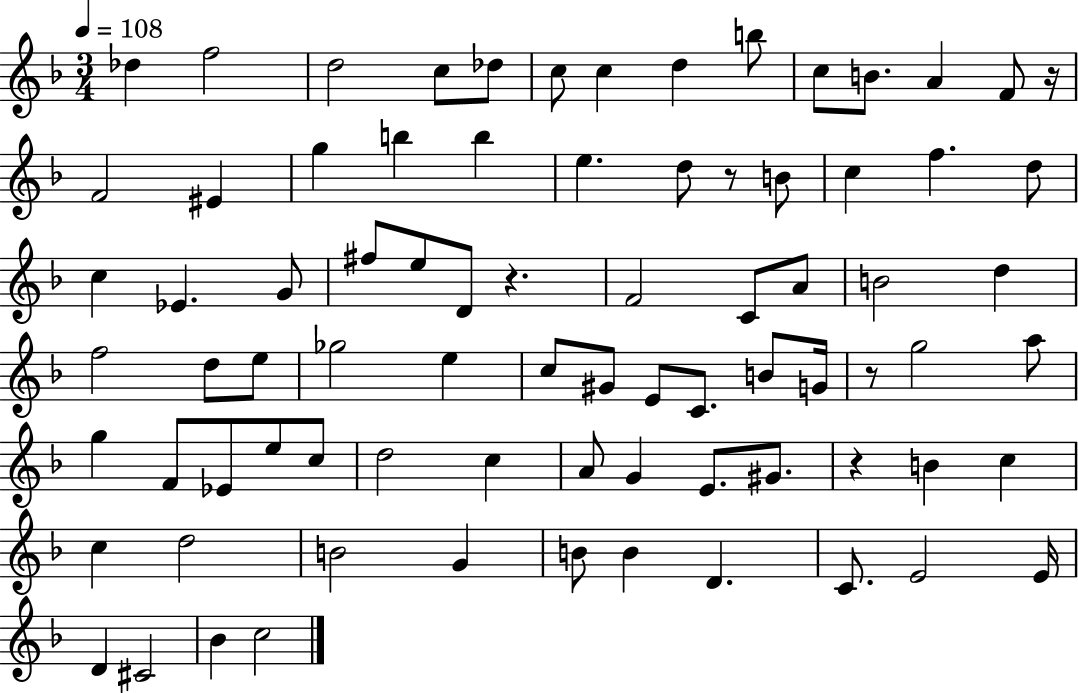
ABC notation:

X:1
T:
M:3/4
L:1/8
Q:1/4=108
K:F
_d2 f4 | d4 c _d | c c2 d2 =b | c =B3/2 A2 F z/2 |
F4 ^E2 | g2 =b2 =b2 | e3 d z =B | c2 f3 d |
c2 _E3 G | ^f e D z3 | F4 C A | =B4 d2 |
f4 d e | _g4 e2 | c ^G E C3/2 =B =G/2 | z g4 a |
g2 F _E =e c | d4 c2 | A G2 E3/2 ^G3/2 | z2 =B2 c2 |
c2 d4 | =B4 G2 | =B =B2 D3 | C3/2 E4 E/2 |
D2 ^C4 | B2 c4 |]